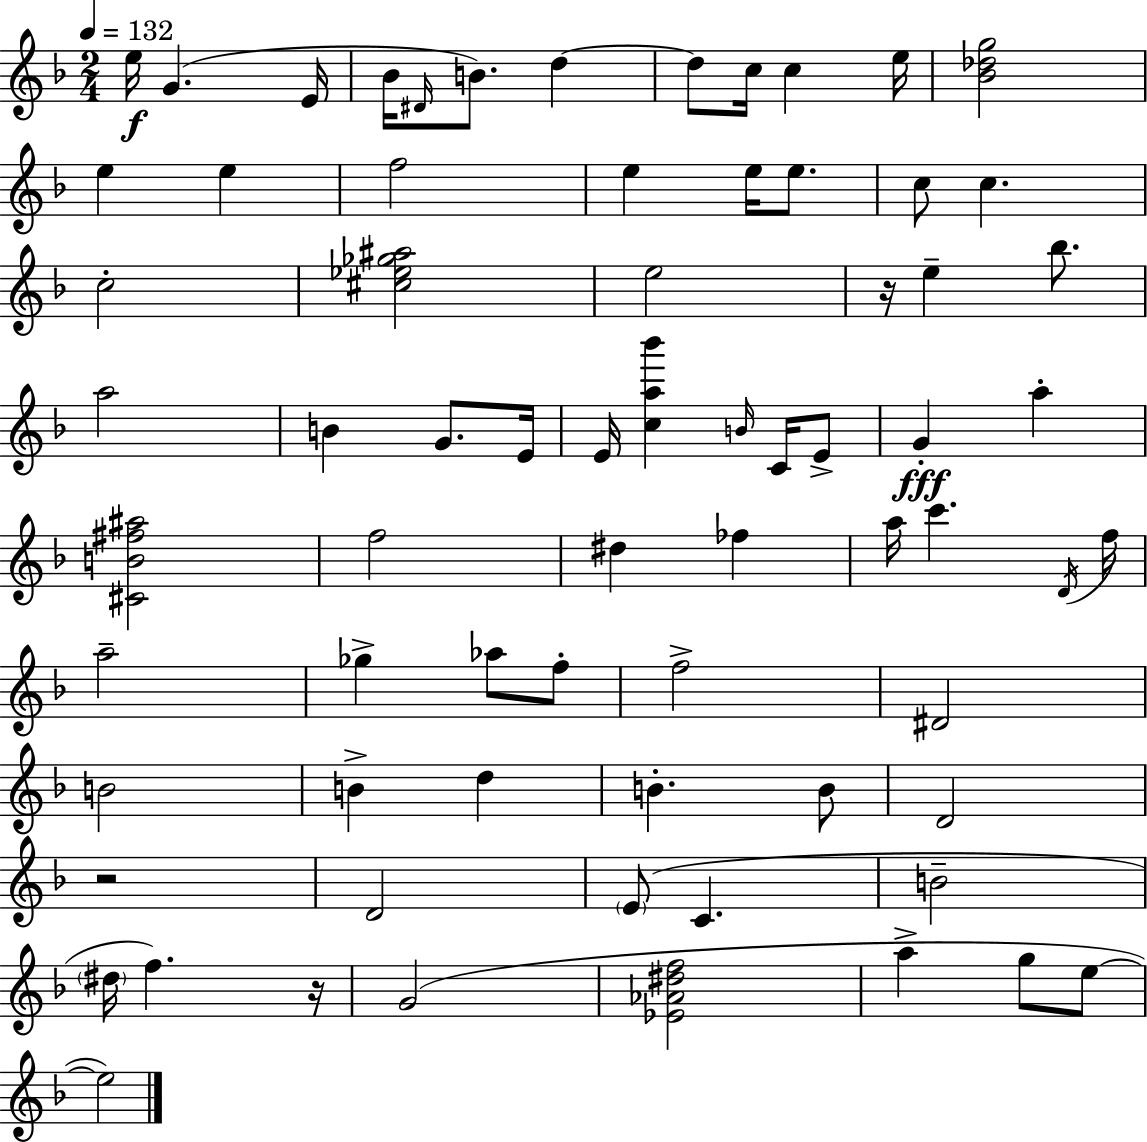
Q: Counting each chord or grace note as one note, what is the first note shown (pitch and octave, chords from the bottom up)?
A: E5